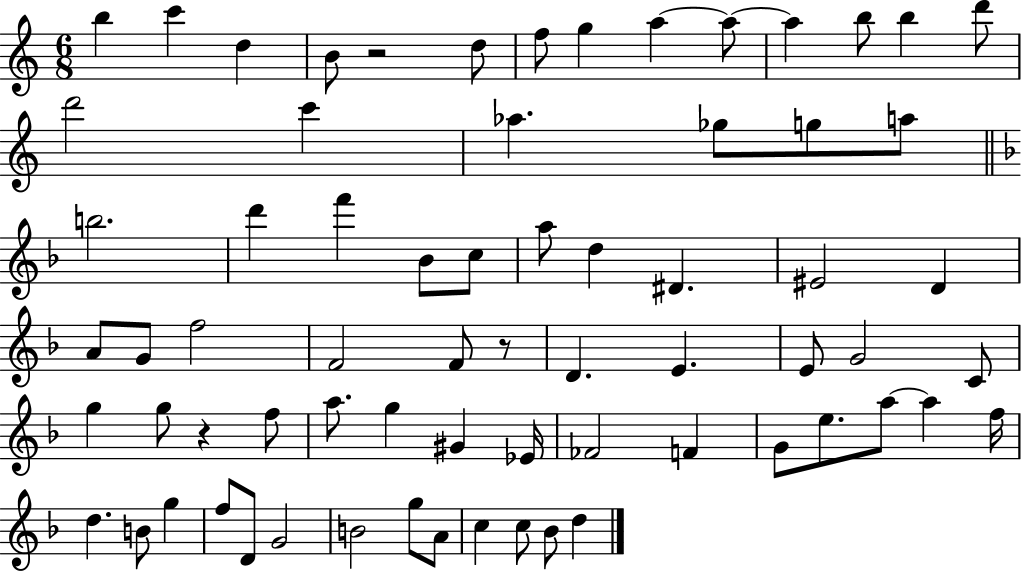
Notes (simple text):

B5/q C6/q D5/q B4/e R/h D5/e F5/e G5/q A5/q A5/e A5/q B5/e B5/q D6/e D6/h C6/q Ab5/q. Gb5/e G5/e A5/e B5/h. D6/q F6/q Bb4/e C5/e A5/e D5/q D#4/q. E#4/h D4/q A4/e G4/e F5/h F4/h F4/e R/e D4/q. E4/q. E4/e G4/h C4/e G5/q G5/e R/q F5/e A5/e. G5/q G#4/q Eb4/s Fb4/h F4/q G4/e E5/e. A5/e A5/q F5/s D5/q. B4/e G5/q F5/e D4/e G4/h B4/h G5/e A4/e C5/q C5/e Bb4/e D5/q